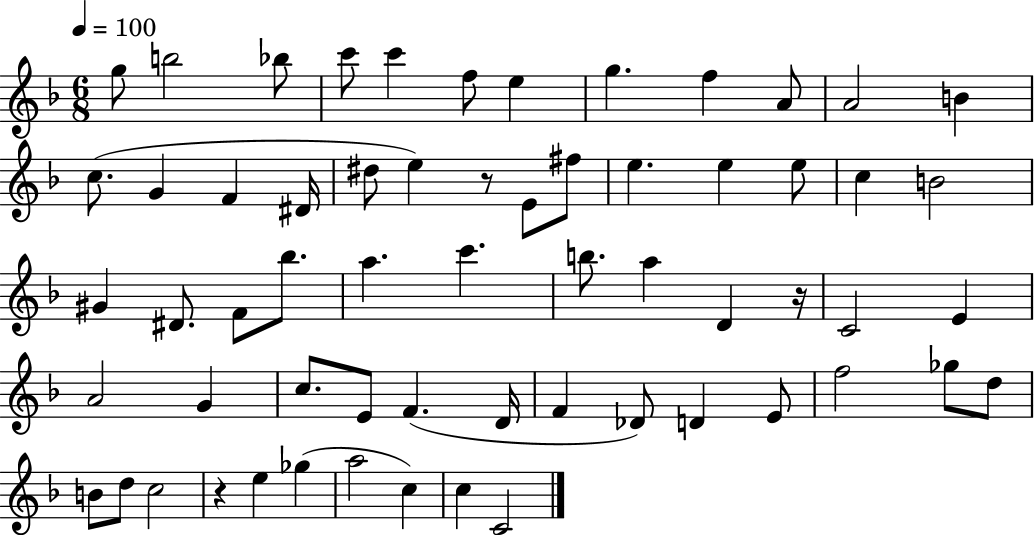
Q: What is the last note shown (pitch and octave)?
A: C4